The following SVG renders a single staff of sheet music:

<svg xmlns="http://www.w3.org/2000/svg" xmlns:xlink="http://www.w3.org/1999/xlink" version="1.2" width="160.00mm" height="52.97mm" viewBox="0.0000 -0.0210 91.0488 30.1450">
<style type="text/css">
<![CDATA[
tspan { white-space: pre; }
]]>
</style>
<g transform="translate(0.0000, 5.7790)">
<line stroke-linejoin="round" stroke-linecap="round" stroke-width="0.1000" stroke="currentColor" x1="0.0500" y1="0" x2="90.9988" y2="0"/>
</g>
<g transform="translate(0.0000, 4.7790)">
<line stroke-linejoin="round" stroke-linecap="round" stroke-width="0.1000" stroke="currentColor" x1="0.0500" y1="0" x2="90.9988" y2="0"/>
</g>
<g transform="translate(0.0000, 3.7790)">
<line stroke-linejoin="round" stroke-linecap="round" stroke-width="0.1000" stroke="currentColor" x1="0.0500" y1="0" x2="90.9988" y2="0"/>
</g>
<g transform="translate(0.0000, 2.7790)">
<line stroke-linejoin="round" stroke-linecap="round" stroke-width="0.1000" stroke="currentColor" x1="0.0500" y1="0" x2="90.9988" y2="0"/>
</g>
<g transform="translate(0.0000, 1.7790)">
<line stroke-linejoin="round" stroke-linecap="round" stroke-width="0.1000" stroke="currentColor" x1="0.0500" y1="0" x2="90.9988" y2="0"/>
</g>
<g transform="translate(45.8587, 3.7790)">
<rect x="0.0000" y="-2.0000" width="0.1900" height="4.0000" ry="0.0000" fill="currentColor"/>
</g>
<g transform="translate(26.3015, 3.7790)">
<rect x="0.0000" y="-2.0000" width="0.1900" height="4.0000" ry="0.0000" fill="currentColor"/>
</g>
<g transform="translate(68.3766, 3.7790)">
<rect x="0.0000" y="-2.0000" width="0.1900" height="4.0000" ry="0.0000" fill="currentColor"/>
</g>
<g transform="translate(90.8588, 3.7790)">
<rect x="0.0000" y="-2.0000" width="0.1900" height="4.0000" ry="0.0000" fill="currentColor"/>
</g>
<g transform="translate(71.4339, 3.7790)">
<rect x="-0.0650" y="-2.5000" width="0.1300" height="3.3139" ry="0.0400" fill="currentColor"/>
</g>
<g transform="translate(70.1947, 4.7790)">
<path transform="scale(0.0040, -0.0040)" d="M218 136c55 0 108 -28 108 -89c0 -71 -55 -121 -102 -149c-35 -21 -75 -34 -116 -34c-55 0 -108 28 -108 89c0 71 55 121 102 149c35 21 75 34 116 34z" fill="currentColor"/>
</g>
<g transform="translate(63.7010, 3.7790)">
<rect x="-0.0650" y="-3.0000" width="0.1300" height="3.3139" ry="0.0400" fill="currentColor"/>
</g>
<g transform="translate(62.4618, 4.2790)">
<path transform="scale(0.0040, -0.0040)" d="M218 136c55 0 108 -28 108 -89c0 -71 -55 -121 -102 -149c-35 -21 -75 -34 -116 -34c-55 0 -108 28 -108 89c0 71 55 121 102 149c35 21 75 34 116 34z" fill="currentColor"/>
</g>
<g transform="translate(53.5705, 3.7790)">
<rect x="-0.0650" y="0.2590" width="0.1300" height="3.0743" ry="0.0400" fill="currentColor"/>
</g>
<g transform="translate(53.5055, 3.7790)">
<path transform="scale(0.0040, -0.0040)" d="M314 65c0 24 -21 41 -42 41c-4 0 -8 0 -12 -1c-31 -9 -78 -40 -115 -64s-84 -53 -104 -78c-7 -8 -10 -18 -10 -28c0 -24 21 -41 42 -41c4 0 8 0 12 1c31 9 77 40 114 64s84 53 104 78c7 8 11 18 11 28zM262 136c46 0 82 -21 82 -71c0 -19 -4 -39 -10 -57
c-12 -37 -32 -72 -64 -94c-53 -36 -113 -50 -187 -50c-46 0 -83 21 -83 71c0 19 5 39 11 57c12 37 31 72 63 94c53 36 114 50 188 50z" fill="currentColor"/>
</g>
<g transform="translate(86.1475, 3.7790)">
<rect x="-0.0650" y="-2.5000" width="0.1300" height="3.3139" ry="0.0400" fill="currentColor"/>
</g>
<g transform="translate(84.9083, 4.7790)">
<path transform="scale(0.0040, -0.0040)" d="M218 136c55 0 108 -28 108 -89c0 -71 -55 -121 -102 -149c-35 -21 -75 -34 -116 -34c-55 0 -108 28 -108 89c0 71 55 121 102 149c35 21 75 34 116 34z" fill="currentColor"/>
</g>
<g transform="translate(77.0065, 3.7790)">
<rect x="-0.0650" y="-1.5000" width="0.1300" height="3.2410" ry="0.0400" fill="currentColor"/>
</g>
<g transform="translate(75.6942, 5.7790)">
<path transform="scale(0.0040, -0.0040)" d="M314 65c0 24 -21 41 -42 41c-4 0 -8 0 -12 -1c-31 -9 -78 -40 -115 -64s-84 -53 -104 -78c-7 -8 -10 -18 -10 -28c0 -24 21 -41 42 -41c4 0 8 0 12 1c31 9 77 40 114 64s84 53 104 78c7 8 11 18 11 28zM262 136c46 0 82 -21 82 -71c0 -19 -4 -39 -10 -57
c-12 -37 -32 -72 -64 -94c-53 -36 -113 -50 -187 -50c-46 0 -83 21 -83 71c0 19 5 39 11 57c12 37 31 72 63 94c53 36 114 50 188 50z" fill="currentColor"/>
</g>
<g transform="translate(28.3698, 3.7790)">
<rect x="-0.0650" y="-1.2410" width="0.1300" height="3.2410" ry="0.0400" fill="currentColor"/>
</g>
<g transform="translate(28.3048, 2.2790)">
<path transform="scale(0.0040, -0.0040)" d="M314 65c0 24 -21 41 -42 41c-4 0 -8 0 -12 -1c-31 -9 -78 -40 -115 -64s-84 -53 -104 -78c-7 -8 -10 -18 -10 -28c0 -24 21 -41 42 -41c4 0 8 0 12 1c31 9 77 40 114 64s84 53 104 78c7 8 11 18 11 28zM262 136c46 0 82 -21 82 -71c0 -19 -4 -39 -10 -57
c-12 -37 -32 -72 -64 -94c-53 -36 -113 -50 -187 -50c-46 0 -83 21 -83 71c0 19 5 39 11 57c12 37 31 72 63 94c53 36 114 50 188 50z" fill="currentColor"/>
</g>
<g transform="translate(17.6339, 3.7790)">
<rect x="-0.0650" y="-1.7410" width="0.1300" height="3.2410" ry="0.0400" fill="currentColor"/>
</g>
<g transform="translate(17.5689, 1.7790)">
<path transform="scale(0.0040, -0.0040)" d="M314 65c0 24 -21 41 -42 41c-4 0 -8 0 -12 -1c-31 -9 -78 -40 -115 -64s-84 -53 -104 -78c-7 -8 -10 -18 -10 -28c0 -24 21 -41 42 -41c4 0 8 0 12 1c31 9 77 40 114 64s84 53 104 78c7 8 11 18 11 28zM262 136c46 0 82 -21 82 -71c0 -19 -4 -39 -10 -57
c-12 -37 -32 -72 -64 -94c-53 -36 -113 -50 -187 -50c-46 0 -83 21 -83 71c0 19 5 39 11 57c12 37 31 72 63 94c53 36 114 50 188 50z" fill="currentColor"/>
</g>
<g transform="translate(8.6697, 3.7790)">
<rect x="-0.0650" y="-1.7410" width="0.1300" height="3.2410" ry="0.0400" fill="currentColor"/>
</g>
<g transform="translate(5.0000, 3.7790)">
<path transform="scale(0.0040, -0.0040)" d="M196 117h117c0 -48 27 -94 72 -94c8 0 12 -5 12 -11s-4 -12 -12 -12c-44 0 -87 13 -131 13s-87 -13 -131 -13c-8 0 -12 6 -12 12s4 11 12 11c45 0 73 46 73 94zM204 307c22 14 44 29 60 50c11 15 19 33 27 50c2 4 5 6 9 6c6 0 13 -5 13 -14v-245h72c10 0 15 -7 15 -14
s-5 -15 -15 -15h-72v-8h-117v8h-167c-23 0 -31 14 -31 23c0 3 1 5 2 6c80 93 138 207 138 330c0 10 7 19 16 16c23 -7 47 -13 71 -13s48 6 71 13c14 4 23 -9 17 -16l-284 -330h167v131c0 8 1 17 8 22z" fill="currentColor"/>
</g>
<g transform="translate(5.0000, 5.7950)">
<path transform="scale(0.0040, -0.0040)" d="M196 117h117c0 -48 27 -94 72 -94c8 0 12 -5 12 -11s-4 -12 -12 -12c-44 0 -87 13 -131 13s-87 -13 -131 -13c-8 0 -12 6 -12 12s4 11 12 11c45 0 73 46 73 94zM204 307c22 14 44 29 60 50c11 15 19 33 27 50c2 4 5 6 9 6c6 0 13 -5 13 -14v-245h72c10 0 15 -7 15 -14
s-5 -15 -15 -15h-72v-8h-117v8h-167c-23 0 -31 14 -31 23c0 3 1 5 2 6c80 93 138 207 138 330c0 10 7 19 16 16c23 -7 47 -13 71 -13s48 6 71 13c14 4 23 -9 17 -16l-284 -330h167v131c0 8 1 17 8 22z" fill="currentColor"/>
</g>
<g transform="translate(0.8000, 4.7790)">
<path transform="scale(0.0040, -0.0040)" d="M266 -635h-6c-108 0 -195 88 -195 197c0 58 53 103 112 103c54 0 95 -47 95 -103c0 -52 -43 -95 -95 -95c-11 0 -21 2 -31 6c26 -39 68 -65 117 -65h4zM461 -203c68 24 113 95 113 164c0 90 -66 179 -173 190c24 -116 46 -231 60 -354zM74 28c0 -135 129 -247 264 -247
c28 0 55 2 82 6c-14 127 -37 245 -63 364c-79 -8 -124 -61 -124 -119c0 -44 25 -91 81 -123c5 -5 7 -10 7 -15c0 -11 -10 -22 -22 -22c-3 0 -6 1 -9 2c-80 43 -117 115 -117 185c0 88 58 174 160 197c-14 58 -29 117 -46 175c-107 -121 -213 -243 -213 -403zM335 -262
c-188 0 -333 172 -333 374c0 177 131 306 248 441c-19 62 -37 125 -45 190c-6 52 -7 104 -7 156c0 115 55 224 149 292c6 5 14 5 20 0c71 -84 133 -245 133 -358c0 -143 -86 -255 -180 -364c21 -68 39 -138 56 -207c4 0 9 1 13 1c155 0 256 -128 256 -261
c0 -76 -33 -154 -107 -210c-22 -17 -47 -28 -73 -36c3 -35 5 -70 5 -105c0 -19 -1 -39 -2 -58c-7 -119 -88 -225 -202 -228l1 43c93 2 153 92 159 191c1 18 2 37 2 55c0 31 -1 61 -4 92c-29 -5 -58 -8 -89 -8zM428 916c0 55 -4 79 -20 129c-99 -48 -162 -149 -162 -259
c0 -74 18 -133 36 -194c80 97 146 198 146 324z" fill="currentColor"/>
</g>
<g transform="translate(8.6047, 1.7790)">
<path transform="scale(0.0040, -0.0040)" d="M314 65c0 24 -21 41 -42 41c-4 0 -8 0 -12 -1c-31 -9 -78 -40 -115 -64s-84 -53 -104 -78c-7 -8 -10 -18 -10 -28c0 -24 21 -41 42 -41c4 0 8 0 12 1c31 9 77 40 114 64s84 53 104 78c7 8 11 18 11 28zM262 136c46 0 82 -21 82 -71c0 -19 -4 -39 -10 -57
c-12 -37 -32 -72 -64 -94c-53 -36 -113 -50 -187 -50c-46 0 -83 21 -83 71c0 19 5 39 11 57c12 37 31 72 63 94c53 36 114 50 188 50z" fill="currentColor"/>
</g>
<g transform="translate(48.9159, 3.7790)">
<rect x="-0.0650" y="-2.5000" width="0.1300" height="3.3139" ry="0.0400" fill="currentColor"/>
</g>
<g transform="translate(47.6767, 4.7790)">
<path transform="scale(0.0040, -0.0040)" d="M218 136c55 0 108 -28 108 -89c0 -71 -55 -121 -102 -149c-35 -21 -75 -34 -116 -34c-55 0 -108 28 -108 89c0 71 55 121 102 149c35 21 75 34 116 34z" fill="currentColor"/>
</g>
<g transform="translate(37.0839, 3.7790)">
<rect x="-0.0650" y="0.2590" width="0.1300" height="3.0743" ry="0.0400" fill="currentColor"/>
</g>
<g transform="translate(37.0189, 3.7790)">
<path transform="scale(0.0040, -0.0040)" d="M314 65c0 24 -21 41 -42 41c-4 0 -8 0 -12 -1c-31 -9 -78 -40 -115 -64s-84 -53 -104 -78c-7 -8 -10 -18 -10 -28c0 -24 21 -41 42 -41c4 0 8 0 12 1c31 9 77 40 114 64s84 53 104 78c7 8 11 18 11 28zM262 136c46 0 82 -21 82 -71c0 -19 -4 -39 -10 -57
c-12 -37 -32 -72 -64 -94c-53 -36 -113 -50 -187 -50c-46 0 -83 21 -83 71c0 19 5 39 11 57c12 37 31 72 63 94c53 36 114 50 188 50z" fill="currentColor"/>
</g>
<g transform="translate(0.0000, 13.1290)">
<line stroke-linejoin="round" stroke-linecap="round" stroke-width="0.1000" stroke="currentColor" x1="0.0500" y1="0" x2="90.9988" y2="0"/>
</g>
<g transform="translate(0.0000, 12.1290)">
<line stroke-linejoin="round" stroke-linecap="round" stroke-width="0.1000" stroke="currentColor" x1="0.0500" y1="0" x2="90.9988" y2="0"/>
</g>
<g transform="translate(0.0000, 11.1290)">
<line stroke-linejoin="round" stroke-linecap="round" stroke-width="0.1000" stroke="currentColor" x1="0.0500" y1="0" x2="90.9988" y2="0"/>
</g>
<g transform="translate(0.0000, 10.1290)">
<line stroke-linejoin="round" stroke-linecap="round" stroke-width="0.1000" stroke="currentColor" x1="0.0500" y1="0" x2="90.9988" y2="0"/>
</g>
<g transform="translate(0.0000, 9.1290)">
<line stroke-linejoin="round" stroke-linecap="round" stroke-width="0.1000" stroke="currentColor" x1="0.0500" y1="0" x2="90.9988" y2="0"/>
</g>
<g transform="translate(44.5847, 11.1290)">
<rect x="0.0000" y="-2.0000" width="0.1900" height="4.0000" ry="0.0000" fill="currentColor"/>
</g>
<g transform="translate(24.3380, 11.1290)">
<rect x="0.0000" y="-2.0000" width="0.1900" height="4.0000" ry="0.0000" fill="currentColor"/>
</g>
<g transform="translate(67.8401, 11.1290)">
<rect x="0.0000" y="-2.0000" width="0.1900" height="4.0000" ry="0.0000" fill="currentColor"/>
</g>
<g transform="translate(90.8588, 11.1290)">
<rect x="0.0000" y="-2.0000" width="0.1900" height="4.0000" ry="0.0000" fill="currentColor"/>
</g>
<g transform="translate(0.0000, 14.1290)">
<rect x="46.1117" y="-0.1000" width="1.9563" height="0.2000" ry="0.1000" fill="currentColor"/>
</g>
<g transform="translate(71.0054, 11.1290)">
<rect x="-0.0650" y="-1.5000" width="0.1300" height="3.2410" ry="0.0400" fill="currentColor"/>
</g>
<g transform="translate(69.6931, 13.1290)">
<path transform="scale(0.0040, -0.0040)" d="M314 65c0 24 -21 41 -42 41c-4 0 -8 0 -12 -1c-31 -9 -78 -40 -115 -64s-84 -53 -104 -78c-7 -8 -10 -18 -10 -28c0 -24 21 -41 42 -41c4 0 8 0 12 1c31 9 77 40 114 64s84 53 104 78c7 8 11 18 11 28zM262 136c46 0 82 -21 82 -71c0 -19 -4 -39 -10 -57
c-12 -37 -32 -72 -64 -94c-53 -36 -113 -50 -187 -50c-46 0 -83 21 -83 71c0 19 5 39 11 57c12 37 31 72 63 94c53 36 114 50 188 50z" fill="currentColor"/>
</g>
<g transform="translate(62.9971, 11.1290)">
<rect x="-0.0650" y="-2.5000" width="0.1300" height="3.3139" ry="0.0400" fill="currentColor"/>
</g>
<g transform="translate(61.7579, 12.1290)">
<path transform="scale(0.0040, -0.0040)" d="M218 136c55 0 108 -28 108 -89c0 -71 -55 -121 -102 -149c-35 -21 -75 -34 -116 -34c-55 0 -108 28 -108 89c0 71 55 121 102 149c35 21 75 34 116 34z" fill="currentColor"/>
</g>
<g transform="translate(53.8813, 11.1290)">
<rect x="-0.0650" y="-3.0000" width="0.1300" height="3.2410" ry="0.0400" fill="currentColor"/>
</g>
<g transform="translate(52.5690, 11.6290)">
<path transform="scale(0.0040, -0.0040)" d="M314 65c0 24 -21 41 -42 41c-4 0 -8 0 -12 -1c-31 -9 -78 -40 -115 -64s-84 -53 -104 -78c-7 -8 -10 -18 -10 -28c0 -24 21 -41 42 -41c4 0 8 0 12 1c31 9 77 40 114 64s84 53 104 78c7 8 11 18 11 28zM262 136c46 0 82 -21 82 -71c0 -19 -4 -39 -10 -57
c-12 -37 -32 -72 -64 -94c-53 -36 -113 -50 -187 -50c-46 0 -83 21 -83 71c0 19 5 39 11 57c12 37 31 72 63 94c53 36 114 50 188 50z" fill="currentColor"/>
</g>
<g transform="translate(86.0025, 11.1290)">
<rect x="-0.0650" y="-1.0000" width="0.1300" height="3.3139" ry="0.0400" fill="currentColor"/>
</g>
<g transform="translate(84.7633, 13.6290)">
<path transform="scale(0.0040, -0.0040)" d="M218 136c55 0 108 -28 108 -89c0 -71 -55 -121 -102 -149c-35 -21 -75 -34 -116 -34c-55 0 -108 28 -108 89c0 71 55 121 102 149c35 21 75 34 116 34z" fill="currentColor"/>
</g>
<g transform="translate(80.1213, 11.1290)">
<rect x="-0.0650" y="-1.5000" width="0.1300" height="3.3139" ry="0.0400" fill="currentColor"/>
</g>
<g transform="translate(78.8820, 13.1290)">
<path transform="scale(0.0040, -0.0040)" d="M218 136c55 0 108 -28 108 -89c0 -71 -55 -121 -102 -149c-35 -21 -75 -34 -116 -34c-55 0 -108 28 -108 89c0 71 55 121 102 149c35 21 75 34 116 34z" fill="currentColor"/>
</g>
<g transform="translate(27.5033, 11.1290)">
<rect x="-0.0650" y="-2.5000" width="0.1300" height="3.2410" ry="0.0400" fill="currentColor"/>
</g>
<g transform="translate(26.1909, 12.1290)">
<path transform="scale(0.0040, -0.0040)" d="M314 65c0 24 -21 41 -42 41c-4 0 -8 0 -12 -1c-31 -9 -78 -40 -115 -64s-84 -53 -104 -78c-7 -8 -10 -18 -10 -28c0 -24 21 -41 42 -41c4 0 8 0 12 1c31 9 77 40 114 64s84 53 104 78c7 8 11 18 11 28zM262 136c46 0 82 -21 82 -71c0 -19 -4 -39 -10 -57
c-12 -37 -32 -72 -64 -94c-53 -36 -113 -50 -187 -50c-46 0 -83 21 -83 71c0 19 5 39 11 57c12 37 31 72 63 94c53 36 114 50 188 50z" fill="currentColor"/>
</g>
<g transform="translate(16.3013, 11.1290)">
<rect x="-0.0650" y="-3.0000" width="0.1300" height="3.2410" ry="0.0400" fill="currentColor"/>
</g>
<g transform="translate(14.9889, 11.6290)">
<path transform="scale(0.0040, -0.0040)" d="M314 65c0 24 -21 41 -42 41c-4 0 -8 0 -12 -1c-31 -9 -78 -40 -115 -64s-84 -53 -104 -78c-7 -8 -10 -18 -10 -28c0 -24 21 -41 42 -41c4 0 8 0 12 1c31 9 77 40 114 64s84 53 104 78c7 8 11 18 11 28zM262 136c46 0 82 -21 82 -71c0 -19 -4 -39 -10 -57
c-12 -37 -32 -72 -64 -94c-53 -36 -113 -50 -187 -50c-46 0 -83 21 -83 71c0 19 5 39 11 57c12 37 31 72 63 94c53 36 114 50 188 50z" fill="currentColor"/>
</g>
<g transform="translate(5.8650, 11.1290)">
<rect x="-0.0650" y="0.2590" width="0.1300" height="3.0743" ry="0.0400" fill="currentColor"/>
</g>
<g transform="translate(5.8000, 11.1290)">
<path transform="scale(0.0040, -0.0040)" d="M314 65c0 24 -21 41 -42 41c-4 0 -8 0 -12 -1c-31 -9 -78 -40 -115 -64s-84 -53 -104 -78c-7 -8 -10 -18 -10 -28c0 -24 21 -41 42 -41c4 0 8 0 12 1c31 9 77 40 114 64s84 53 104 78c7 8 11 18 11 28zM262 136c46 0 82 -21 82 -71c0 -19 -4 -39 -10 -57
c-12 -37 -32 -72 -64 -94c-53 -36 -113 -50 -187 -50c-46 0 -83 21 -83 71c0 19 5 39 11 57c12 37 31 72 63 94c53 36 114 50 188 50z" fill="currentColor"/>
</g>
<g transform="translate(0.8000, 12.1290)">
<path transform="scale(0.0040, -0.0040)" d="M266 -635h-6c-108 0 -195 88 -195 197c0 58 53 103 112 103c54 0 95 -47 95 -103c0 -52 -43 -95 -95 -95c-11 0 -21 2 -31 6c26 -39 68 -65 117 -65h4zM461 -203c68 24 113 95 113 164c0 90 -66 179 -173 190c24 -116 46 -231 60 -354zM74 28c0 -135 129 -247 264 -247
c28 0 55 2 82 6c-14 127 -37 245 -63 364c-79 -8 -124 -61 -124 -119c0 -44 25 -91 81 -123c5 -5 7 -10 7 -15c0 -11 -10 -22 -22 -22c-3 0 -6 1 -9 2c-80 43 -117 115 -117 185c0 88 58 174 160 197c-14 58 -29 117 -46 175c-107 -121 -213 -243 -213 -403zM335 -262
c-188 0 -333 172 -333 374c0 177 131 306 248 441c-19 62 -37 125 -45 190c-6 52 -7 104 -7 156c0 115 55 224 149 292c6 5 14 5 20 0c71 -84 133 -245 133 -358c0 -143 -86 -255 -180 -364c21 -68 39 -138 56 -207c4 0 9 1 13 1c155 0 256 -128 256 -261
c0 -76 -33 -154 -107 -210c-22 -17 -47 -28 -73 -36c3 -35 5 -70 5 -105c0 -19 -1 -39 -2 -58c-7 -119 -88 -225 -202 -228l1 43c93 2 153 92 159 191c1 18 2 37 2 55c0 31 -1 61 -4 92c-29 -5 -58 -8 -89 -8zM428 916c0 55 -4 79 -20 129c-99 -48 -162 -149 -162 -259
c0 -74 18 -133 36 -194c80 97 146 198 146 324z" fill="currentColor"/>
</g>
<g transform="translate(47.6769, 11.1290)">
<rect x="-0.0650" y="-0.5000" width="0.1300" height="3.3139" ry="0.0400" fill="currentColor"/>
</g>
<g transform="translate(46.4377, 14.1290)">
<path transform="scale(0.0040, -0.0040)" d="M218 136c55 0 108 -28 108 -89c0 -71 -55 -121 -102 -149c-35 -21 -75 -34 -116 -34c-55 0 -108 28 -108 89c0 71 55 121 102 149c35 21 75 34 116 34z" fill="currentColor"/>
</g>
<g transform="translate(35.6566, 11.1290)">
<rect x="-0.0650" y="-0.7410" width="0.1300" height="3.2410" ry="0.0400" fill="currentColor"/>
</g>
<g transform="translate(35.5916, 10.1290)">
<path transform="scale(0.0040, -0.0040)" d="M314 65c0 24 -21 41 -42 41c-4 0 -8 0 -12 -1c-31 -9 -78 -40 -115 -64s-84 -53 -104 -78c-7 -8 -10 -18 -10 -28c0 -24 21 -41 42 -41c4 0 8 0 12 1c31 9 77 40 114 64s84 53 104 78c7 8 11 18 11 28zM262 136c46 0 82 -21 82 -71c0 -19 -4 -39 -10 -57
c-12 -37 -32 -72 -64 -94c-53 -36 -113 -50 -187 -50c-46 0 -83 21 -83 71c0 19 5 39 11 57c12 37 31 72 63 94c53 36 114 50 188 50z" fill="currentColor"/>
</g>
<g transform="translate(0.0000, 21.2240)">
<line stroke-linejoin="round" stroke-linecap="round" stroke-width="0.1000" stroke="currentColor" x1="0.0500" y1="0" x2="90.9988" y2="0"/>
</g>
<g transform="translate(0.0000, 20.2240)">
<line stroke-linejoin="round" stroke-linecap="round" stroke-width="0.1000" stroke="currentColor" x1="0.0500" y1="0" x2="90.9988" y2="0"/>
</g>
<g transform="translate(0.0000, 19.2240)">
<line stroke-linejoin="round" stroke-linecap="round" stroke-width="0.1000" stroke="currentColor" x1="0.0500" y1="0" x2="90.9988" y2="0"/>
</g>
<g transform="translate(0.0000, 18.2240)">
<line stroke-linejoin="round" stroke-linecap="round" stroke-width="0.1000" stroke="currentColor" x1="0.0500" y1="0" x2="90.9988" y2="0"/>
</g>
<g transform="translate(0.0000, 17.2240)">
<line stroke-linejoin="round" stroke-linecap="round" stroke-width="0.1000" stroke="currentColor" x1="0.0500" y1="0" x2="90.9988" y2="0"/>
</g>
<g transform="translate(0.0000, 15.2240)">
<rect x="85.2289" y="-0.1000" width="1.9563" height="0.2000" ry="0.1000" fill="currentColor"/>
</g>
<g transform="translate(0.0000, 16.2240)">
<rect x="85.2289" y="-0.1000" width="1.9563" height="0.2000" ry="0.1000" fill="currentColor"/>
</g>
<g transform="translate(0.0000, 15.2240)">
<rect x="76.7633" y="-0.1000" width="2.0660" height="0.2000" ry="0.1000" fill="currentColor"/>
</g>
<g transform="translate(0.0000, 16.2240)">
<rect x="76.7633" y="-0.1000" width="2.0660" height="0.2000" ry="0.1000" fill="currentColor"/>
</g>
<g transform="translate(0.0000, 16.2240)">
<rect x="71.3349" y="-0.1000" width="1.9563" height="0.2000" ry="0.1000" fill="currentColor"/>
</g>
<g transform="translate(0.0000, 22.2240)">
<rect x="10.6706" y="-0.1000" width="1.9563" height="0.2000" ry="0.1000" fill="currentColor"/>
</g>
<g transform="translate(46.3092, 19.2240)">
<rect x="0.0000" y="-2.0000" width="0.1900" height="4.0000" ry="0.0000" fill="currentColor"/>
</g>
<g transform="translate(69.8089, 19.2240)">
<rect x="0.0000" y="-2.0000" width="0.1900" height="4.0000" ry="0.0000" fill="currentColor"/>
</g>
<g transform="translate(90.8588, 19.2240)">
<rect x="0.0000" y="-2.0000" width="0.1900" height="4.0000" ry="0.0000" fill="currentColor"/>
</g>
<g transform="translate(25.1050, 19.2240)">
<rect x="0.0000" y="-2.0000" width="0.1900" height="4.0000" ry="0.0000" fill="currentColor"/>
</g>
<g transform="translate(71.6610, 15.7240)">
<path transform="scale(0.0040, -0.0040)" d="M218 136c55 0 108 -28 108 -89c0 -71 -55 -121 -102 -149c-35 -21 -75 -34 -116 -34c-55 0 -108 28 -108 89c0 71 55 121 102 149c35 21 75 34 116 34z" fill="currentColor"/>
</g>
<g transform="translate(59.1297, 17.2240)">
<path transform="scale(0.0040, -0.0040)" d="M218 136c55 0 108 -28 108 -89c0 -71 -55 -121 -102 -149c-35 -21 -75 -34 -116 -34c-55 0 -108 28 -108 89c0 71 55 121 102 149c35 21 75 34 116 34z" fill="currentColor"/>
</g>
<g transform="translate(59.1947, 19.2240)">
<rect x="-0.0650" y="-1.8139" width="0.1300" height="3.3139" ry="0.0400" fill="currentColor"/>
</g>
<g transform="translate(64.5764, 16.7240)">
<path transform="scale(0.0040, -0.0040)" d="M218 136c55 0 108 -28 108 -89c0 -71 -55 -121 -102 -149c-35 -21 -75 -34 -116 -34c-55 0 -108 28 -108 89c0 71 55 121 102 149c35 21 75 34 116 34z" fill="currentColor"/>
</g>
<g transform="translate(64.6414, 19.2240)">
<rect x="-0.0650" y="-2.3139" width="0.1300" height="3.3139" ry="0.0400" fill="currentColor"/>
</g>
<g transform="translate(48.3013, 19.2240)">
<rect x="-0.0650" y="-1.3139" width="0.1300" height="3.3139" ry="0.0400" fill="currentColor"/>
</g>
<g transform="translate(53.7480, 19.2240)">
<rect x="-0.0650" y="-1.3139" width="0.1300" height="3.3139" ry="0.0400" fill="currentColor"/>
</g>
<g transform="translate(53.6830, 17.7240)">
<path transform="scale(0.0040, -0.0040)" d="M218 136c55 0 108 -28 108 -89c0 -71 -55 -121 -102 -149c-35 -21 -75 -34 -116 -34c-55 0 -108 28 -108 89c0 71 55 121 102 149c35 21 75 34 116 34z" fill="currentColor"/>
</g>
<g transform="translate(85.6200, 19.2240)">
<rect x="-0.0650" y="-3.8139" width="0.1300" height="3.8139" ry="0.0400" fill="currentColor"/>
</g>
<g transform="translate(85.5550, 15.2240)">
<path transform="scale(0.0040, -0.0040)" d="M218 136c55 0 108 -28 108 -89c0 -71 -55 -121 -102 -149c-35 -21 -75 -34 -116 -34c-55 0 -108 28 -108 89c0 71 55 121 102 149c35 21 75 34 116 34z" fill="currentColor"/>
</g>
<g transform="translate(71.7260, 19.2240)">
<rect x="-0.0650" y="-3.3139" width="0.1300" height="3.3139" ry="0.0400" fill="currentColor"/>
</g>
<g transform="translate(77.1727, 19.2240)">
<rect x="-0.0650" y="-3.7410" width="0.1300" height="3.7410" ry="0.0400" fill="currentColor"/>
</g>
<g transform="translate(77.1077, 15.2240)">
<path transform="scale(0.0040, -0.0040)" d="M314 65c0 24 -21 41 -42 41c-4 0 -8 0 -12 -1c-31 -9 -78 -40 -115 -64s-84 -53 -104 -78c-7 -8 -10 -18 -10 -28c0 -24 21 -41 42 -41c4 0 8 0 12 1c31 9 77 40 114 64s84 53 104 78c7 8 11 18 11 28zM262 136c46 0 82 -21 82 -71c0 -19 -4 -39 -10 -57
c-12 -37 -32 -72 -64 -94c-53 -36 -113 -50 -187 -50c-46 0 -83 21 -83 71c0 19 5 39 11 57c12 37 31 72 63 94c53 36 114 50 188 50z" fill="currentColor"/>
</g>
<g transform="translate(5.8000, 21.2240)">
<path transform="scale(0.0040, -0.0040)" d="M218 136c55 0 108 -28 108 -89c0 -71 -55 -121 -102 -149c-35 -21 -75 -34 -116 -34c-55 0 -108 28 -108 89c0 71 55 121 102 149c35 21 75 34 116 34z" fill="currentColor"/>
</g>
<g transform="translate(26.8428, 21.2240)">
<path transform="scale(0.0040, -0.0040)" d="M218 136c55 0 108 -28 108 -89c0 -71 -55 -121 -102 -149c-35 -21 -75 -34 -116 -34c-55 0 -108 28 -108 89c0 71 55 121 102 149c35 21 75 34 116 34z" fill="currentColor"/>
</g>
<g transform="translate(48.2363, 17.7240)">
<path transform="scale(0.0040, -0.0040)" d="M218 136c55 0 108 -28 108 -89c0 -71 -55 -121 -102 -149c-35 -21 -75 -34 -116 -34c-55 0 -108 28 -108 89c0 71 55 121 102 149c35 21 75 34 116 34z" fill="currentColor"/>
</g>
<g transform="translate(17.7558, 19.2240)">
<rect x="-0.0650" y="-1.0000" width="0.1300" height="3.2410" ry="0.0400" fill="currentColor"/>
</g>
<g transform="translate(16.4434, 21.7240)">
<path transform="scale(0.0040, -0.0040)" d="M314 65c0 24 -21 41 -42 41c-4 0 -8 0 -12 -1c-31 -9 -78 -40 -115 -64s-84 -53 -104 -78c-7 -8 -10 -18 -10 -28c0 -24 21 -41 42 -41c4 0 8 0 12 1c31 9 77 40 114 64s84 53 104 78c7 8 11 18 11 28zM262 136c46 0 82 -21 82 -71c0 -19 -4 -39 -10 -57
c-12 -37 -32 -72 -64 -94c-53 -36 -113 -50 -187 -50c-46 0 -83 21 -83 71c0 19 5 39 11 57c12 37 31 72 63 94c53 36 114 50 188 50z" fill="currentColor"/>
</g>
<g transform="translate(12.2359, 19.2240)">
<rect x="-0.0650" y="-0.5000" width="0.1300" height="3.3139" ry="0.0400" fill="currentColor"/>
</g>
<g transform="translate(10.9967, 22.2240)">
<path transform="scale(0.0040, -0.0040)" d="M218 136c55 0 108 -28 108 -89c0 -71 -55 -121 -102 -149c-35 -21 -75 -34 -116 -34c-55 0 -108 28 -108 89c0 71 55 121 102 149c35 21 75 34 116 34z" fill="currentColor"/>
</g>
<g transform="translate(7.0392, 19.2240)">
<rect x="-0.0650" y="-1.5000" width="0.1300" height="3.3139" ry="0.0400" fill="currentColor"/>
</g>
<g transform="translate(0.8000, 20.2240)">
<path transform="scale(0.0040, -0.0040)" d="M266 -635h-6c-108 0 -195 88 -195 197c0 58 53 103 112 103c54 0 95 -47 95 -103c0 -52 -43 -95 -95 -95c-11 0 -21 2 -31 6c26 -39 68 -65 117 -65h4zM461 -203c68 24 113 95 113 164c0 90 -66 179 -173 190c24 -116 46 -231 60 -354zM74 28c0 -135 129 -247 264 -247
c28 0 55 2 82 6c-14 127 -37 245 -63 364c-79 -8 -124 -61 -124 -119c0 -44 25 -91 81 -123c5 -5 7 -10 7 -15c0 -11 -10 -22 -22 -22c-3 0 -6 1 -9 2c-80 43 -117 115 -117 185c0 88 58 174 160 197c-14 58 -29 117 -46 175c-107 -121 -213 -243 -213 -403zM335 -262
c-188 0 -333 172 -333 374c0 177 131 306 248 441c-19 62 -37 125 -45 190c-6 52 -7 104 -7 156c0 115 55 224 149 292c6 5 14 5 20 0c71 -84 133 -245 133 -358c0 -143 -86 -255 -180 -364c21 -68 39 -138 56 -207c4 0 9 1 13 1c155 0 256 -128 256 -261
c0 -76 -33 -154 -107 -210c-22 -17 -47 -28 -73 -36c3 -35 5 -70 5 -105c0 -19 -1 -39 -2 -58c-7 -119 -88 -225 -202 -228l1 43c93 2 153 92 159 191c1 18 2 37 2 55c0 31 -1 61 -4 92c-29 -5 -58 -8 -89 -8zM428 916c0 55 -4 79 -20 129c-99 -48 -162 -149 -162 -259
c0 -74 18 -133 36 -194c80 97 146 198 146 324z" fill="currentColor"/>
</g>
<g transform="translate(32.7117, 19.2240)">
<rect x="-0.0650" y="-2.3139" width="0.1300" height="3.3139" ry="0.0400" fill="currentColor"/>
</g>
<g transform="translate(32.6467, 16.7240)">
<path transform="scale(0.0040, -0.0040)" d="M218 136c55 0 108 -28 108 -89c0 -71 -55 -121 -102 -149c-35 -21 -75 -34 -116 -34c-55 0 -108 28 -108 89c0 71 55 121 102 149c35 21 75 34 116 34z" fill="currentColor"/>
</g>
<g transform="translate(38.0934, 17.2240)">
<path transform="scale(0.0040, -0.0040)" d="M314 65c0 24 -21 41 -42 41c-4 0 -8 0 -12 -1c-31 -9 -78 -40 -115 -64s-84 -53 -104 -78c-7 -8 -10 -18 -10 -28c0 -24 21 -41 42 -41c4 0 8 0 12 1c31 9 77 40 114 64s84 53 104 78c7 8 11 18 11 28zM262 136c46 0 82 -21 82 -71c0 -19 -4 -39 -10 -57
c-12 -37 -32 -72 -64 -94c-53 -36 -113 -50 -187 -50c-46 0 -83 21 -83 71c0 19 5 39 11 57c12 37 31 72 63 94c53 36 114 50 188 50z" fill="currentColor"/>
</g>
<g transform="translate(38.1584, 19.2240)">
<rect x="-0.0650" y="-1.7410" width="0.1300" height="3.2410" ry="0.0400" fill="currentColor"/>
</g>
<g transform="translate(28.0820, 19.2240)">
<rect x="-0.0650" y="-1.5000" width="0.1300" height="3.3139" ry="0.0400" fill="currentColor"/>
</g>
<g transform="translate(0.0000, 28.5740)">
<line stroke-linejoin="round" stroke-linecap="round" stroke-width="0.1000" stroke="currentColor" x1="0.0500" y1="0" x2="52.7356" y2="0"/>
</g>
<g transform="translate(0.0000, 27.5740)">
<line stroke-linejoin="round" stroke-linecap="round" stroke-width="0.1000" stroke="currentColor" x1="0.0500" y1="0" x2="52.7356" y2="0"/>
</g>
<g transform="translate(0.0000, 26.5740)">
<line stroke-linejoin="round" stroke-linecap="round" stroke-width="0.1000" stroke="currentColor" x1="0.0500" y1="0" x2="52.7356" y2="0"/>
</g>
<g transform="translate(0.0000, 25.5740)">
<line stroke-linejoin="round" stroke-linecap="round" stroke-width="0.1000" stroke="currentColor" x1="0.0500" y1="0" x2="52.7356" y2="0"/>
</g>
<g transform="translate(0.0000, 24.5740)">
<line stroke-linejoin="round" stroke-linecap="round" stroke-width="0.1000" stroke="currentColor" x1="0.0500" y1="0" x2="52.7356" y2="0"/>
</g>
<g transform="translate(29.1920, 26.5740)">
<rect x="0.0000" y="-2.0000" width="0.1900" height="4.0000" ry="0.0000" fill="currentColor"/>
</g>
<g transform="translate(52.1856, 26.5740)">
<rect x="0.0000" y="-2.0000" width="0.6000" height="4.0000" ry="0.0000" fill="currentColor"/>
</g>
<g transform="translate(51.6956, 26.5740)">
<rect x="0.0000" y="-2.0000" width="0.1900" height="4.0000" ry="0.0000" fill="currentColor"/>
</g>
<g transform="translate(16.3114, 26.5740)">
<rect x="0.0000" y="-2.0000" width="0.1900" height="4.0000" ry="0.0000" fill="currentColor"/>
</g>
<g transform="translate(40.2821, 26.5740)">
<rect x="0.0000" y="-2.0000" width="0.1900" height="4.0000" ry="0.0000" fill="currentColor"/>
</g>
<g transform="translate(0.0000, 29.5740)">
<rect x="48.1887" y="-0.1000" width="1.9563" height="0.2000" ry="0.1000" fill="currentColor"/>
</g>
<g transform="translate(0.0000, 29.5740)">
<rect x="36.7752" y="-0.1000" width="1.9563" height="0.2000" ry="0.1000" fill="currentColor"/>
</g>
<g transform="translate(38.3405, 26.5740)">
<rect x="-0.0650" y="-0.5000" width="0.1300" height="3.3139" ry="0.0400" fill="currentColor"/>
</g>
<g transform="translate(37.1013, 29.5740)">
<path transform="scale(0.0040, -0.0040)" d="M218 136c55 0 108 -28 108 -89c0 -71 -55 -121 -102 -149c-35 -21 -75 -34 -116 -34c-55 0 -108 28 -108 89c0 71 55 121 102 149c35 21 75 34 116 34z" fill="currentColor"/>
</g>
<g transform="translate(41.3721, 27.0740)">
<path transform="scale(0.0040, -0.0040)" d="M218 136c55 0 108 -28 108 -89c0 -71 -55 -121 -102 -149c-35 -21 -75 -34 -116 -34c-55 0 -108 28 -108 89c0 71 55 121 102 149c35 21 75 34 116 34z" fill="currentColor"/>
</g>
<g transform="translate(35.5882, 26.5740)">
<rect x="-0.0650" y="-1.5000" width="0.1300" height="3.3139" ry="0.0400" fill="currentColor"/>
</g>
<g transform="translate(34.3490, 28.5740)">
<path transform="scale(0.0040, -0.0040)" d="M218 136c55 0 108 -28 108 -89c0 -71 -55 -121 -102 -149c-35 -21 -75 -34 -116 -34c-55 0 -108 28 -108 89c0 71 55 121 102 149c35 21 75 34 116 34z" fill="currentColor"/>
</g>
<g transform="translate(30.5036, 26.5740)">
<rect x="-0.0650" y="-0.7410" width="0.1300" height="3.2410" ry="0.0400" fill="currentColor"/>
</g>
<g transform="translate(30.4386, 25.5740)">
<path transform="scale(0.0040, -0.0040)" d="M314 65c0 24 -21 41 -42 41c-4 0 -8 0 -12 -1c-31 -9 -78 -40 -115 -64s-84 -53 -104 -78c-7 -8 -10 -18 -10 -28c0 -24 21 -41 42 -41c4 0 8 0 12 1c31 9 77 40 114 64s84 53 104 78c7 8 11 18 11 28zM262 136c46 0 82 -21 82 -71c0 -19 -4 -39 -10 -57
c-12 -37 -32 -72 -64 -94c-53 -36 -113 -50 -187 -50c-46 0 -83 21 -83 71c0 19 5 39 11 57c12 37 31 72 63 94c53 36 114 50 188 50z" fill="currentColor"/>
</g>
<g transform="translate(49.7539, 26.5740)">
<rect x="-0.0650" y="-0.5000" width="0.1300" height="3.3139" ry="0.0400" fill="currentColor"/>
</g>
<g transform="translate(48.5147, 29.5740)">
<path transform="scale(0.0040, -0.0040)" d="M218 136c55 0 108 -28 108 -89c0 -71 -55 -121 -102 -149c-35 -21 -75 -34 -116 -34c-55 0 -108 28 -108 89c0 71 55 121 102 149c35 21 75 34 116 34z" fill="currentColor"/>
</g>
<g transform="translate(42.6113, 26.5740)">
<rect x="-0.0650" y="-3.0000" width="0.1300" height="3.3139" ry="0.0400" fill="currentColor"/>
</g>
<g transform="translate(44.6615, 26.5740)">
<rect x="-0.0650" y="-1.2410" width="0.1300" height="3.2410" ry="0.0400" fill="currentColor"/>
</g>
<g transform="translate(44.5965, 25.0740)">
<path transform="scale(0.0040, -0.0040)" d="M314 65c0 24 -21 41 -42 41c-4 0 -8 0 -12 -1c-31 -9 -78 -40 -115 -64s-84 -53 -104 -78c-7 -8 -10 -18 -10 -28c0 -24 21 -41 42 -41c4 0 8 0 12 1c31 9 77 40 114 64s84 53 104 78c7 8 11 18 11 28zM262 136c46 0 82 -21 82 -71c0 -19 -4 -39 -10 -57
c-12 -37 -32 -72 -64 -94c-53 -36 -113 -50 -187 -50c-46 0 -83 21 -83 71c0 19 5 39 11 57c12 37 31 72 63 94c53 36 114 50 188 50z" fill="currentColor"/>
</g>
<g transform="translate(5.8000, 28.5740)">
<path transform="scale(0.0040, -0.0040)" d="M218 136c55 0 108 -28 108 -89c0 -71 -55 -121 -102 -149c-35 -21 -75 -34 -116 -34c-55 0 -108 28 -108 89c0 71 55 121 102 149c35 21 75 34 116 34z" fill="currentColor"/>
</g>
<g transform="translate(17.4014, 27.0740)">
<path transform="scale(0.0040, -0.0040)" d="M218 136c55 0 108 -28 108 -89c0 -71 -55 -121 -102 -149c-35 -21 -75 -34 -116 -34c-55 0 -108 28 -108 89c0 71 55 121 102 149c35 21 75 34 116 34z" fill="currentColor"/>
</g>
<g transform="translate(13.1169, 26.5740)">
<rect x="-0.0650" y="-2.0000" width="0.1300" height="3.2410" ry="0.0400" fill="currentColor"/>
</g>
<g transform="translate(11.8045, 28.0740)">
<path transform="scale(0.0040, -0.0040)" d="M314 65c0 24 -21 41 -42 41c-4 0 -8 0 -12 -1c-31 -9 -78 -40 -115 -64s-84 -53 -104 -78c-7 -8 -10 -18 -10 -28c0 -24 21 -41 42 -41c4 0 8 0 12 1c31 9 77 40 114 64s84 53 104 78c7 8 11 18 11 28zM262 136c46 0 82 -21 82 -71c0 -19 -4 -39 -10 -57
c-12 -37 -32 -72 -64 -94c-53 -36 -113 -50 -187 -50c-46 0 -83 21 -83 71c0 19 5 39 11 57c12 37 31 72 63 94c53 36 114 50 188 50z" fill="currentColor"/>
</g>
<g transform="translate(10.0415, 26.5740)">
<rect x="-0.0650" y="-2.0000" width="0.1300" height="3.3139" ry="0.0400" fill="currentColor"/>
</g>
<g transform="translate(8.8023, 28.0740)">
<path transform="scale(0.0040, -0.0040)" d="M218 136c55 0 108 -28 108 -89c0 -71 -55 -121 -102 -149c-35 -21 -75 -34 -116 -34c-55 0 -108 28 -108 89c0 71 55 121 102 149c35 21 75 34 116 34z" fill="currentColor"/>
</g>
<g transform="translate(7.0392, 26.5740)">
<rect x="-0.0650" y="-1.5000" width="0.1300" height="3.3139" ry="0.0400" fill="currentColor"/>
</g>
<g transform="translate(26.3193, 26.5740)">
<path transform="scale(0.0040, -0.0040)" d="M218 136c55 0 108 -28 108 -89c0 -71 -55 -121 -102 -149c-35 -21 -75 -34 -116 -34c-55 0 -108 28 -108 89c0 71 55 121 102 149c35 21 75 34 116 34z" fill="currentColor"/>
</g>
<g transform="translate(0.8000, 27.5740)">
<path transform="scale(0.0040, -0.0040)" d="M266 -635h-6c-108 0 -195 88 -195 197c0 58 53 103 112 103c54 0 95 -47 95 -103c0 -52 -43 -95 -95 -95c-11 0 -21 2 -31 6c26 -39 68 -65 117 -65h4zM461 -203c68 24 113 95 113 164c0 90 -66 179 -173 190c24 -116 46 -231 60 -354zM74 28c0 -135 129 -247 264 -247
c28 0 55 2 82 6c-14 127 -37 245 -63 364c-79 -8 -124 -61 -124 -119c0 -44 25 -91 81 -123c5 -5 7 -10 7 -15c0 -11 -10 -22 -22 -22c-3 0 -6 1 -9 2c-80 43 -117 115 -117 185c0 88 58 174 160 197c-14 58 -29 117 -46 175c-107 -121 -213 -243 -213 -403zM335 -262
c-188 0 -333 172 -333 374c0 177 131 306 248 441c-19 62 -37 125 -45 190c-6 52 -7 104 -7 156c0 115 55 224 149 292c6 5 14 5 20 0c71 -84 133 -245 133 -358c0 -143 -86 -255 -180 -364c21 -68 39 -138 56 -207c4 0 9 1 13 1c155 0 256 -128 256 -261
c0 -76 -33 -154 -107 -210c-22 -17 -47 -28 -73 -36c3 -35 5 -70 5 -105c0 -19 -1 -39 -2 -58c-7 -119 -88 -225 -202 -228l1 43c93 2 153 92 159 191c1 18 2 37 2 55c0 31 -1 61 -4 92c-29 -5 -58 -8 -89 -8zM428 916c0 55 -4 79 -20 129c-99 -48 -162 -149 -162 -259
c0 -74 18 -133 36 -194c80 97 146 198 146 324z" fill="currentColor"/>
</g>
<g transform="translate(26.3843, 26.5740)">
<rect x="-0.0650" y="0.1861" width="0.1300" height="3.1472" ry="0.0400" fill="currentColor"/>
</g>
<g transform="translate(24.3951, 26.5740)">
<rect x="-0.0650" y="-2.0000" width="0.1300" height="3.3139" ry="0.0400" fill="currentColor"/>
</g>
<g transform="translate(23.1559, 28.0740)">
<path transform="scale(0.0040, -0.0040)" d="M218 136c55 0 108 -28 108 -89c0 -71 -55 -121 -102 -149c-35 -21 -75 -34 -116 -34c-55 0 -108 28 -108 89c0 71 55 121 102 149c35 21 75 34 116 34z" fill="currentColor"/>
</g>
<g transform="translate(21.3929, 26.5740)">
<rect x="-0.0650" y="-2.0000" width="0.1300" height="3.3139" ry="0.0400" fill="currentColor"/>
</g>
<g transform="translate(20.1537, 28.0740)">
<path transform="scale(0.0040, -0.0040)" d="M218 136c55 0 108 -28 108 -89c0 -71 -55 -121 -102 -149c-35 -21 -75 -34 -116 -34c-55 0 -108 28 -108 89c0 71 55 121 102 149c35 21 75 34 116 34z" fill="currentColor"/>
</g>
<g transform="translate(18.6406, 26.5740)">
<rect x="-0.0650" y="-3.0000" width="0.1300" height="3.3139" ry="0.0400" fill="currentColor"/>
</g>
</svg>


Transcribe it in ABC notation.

X:1
T:
M:4/4
L:1/8
K:C
f4 f4 | e4 B4 | G2 B4 A2 | G2 E4 G2 |
B4 A4 | G4 d4 | C2 A4 G2 | E4 E2 D2 |
E2 C2 D4 | E2 g2 f4 | e2 e2 f2 g2 | b2 c'4 c'2 |
E2 F2 F4 | A2 F2 F2 B2 | d4 E2 C2 | A2 e4 C2 |]